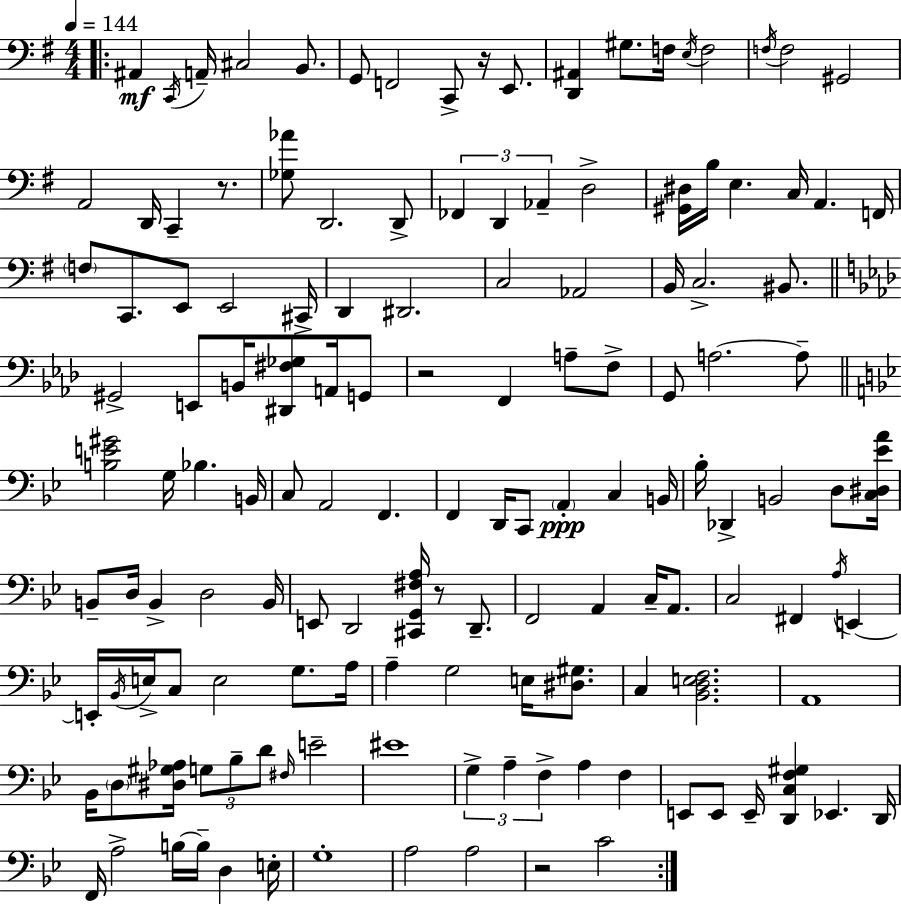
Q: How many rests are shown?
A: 5